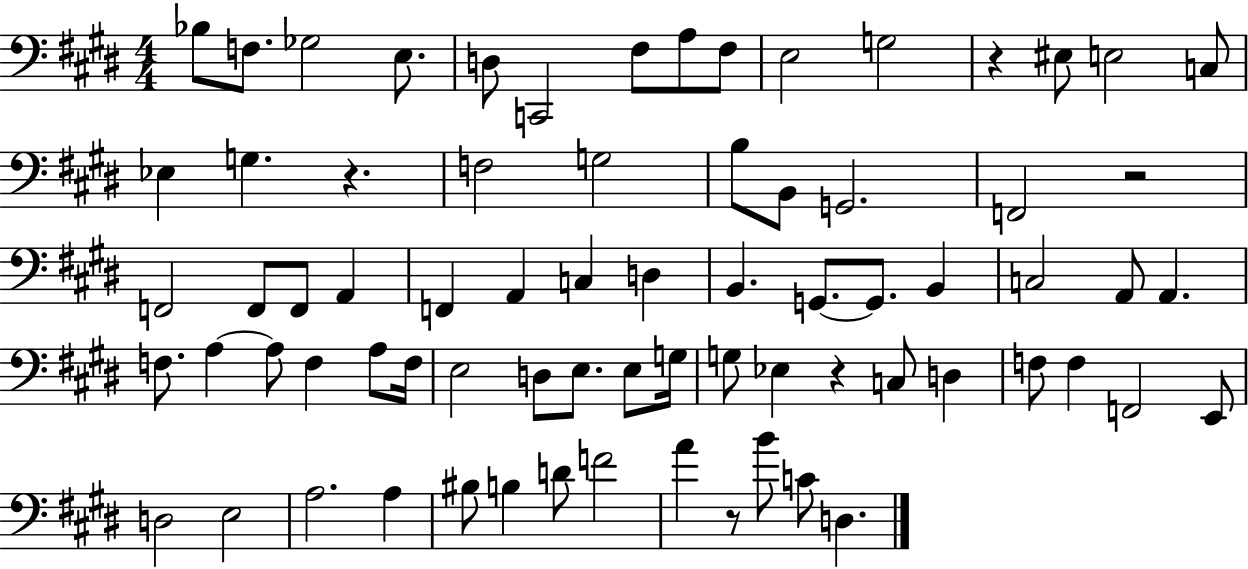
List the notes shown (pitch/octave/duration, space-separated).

Bb3/e F3/e. Gb3/h E3/e. D3/e C2/h F#3/e A3/e F#3/e E3/h G3/h R/q E#3/e E3/h C3/e Eb3/q G3/q. R/q. F3/h G3/h B3/e B2/e G2/h. F2/h R/h F2/h F2/e F2/e A2/q F2/q A2/q C3/q D3/q B2/q. G2/e. G2/e. B2/q C3/h A2/e A2/q. F3/e. A3/q A3/e F3/q A3/e F3/s E3/h D3/e E3/e. E3/e G3/s G3/e Eb3/q R/q C3/e D3/q F3/e F3/q F2/h E2/e D3/h E3/h A3/h. A3/q B#3/e B3/q D4/e F4/h A4/q R/e B4/e C4/e D3/q.